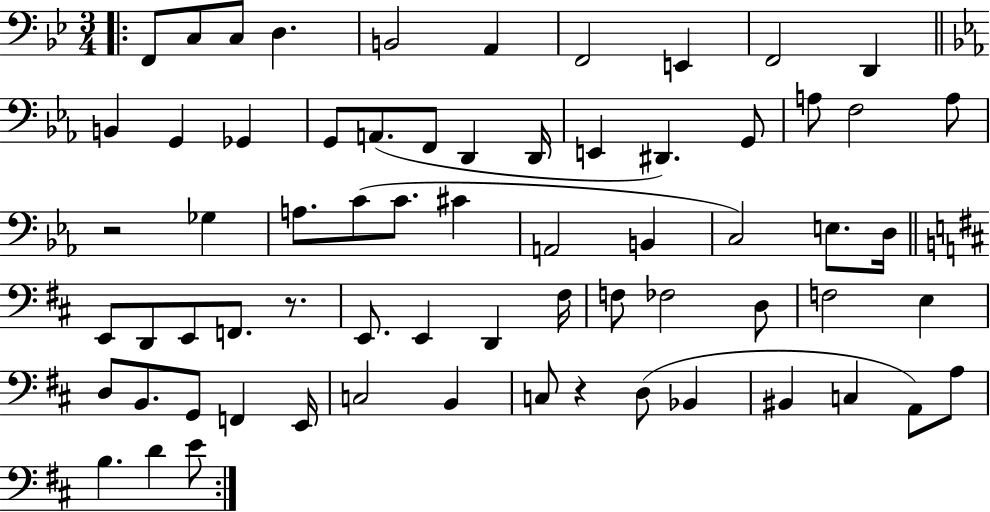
{
  \clef bass
  \numericTimeSignature
  \time 3/4
  \key bes \major
  \repeat volta 2 { \bar ".|:" f,8 c8 c8 d4. | b,2 a,4 | f,2 e,4 | f,2 d,4 | \break \bar "||" \break \key c \minor b,4 g,4 ges,4 | g,8 a,8.( f,8 d,4 d,16 | e,4 dis,4.) g,8 | a8 f2 a8 | \break r2 ges4 | a8. c'8( c'8. cis'4 | a,2 b,4 | c2) e8. d16 | \break \bar "||" \break \key b \minor e,8 d,8 e,8 f,8. r8. | e,8. e,4 d,4 fis16 | f8 fes2 d8 | f2 e4 | \break d8 b,8. g,8 f,4 e,16 | c2 b,4 | c8 r4 d8( bes,4 | bis,4 c4 a,8) a8 | \break b4. d'4 e'8 | }
}